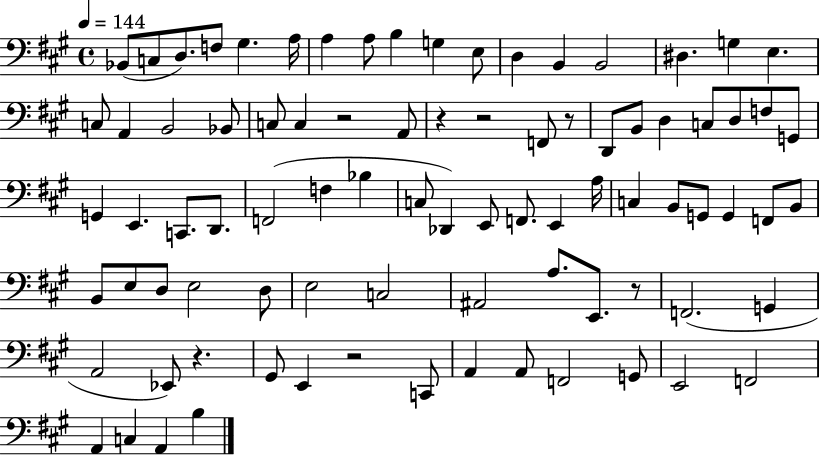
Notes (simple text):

Bb2/e C3/e D3/e. F3/e G#3/q. A3/s A3/q A3/e B3/q G3/q E3/e D3/q B2/q B2/h D#3/q. G3/q E3/q. C3/e A2/q B2/h Bb2/e C3/e C3/q R/h A2/e R/q R/h F2/e R/e D2/e B2/e D3/q C3/e D3/e F3/e G2/e G2/q E2/q. C2/e. D2/e. F2/h F3/q Bb3/q C3/e Db2/q E2/e F2/e. E2/q A3/s C3/q B2/e G2/e G2/q F2/e B2/e B2/e E3/e D3/e E3/h D3/e E3/h C3/h A#2/h A3/e. E2/e. R/e F2/h. G2/q A2/h Eb2/e R/q. G#2/e E2/q R/h C2/e A2/q A2/e F2/h G2/e E2/h F2/h A2/q C3/q A2/q B3/q